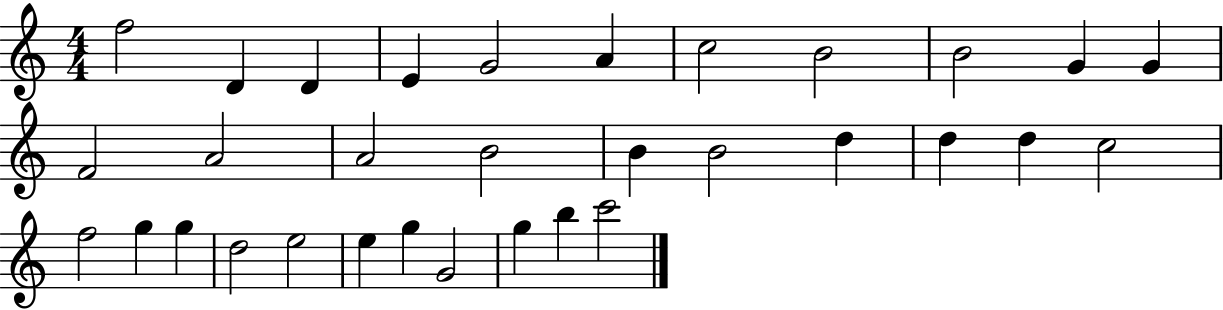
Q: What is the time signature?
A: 4/4